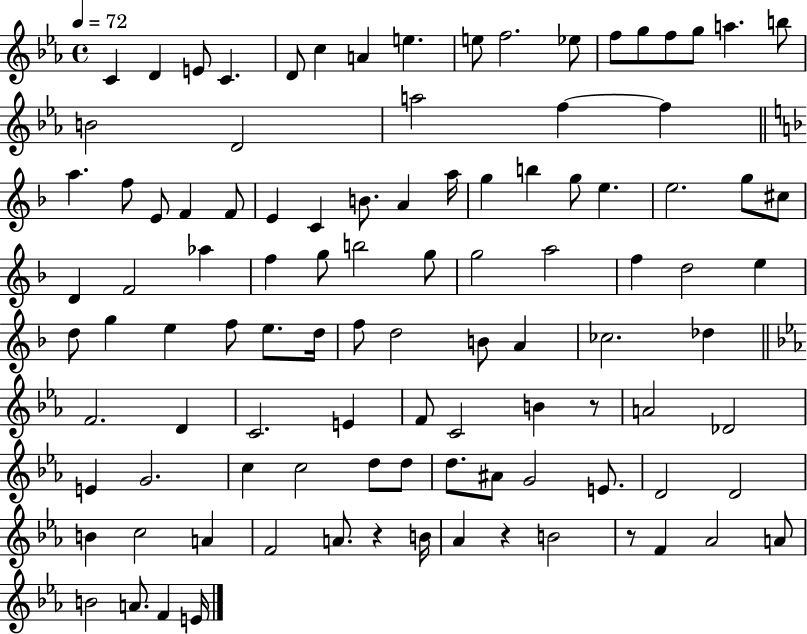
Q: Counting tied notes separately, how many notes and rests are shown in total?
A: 103